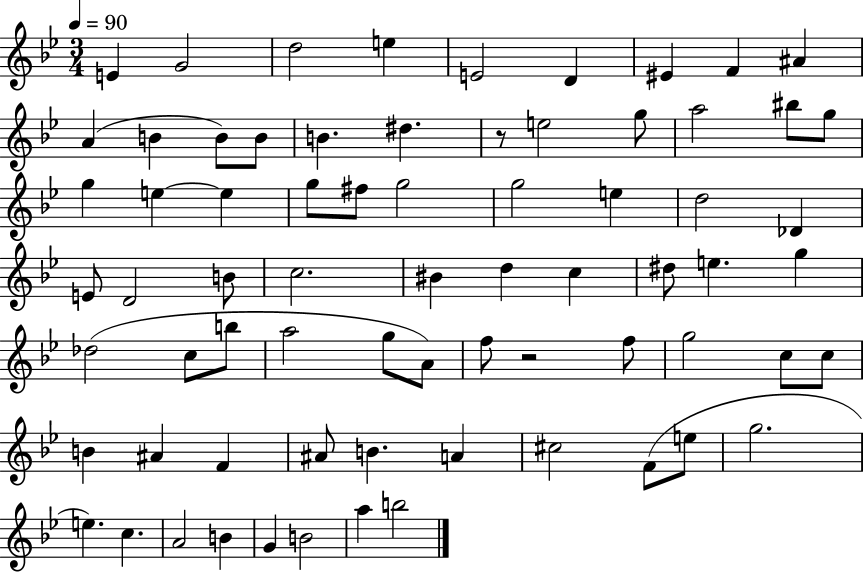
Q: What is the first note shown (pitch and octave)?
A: E4